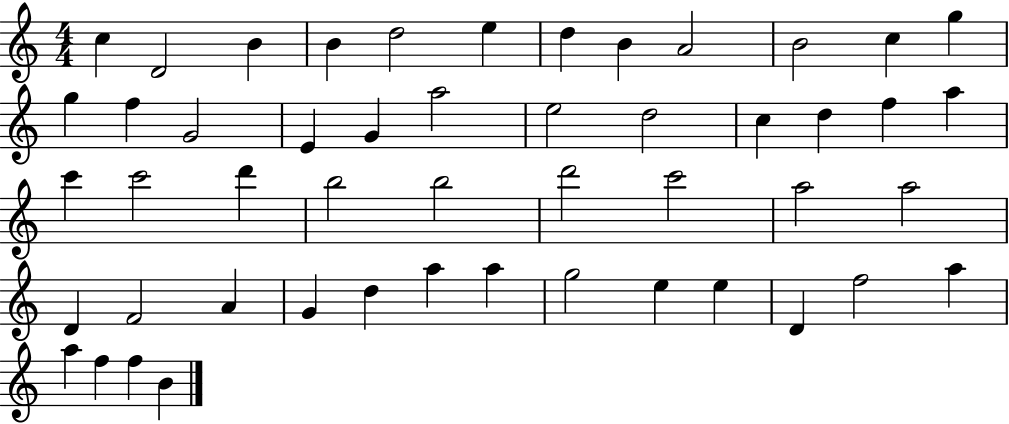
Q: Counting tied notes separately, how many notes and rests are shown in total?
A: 50